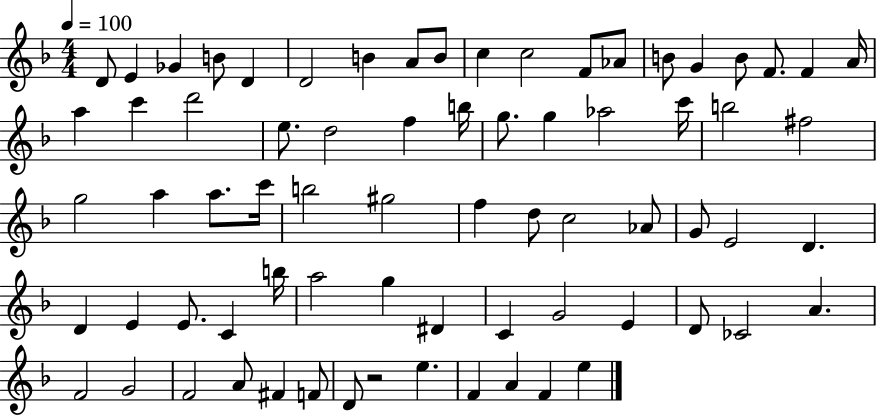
{
  \clef treble
  \numericTimeSignature
  \time 4/4
  \key f \major
  \tempo 4 = 100
  d'8 e'4 ges'4 b'8 d'4 | d'2 b'4 a'8 b'8 | c''4 c''2 f'8 aes'8 | b'8 g'4 b'8 f'8. f'4 a'16 | \break a''4 c'''4 d'''2 | e''8. d''2 f''4 b''16 | g''8. g''4 aes''2 c'''16 | b''2 fis''2 | \break g''2 a''4 a''8. c'''16 | b''2 gis''2 | f''4 d''8 c''2 aes'8 | g'8 e'2 d'4. | \break d'4 e'4 e'8. c'4 b''16 | a''2 g''4 dis'4 | c'4 g'2 e'4 | d'8 ces'2 a'4. | \break f'2 g'2 | f'2 a'8 fis'4 f'8 | d'8 r2 e''4. | f'4 a'4 f'4 e''4 | \break \bar "|."
}